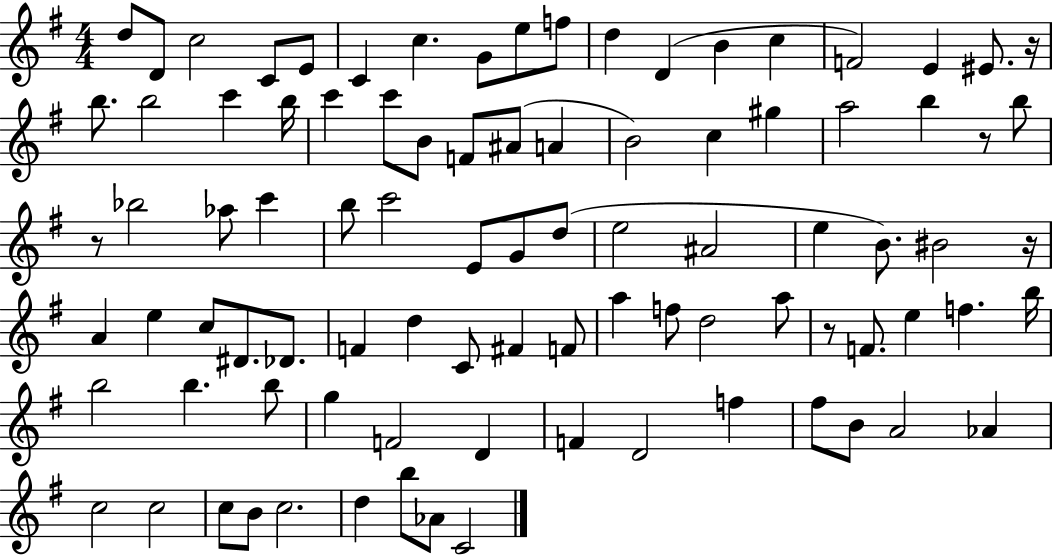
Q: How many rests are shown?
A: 5